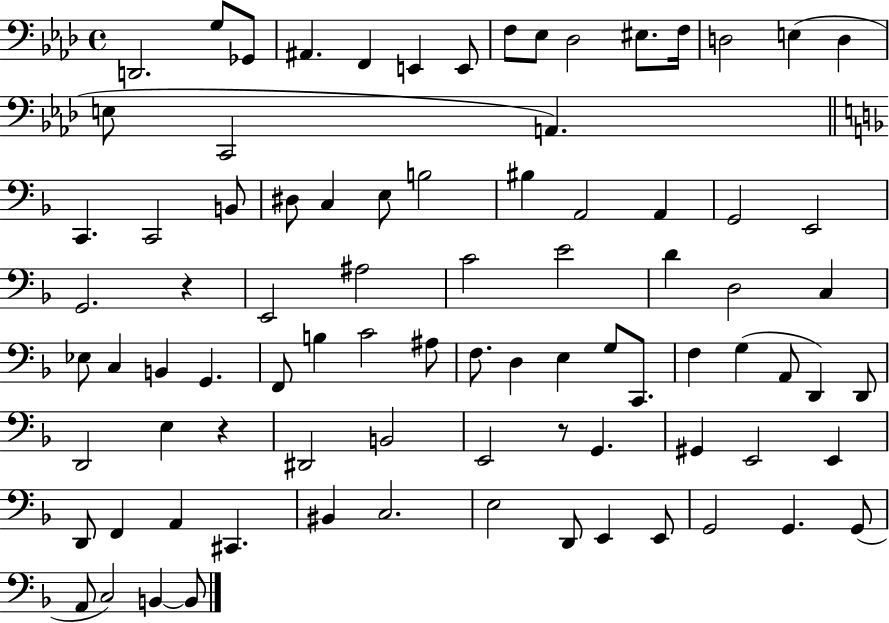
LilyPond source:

{
  \clef bass
  \time 4/4
  \defaultTimeSignature
  \key aes \major
  d,2. g8 ges,8 | ais,4. f,4 e,4 e,8 | f8 ees8 des2 eis8. f16 | d2 e4( d4 | \break e8 c,2 a,4.) | \bar "||" \break \key f \major c,4. c,2 b,8 | dis8 c4 e8 b2 | bis4 a,2 a,4 | g,2 e,2 | \break g,2. r4 | e,2 ais2 | c'2 e'2 | d'4 d2 c4 | \break ees8 c4 b,4 g,4. | f,8 b4 c'2 ais8 | f8. d4 e4 g8 c,8. | f4 g4( a,8 d,4) d,8 | \break d,2 e4 r4 | dis,2 b,2 | e,2 r8 g,4. | gis,4 e,2 e,4 | \break d,8 f,4 a,4 cis,4. | bis,4 c2. | e2 d,8 e,4 e,8 | g,2 g,4. g,8( | \break a,8 c2) b,4~ b,8 | \bar "|."
}